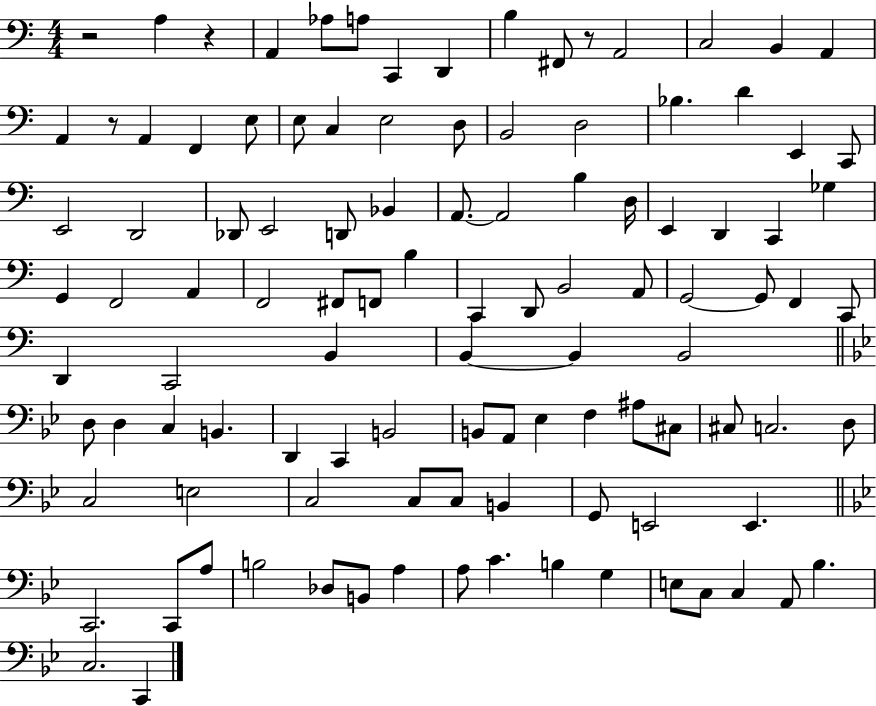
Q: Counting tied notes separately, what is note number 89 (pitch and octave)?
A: A3